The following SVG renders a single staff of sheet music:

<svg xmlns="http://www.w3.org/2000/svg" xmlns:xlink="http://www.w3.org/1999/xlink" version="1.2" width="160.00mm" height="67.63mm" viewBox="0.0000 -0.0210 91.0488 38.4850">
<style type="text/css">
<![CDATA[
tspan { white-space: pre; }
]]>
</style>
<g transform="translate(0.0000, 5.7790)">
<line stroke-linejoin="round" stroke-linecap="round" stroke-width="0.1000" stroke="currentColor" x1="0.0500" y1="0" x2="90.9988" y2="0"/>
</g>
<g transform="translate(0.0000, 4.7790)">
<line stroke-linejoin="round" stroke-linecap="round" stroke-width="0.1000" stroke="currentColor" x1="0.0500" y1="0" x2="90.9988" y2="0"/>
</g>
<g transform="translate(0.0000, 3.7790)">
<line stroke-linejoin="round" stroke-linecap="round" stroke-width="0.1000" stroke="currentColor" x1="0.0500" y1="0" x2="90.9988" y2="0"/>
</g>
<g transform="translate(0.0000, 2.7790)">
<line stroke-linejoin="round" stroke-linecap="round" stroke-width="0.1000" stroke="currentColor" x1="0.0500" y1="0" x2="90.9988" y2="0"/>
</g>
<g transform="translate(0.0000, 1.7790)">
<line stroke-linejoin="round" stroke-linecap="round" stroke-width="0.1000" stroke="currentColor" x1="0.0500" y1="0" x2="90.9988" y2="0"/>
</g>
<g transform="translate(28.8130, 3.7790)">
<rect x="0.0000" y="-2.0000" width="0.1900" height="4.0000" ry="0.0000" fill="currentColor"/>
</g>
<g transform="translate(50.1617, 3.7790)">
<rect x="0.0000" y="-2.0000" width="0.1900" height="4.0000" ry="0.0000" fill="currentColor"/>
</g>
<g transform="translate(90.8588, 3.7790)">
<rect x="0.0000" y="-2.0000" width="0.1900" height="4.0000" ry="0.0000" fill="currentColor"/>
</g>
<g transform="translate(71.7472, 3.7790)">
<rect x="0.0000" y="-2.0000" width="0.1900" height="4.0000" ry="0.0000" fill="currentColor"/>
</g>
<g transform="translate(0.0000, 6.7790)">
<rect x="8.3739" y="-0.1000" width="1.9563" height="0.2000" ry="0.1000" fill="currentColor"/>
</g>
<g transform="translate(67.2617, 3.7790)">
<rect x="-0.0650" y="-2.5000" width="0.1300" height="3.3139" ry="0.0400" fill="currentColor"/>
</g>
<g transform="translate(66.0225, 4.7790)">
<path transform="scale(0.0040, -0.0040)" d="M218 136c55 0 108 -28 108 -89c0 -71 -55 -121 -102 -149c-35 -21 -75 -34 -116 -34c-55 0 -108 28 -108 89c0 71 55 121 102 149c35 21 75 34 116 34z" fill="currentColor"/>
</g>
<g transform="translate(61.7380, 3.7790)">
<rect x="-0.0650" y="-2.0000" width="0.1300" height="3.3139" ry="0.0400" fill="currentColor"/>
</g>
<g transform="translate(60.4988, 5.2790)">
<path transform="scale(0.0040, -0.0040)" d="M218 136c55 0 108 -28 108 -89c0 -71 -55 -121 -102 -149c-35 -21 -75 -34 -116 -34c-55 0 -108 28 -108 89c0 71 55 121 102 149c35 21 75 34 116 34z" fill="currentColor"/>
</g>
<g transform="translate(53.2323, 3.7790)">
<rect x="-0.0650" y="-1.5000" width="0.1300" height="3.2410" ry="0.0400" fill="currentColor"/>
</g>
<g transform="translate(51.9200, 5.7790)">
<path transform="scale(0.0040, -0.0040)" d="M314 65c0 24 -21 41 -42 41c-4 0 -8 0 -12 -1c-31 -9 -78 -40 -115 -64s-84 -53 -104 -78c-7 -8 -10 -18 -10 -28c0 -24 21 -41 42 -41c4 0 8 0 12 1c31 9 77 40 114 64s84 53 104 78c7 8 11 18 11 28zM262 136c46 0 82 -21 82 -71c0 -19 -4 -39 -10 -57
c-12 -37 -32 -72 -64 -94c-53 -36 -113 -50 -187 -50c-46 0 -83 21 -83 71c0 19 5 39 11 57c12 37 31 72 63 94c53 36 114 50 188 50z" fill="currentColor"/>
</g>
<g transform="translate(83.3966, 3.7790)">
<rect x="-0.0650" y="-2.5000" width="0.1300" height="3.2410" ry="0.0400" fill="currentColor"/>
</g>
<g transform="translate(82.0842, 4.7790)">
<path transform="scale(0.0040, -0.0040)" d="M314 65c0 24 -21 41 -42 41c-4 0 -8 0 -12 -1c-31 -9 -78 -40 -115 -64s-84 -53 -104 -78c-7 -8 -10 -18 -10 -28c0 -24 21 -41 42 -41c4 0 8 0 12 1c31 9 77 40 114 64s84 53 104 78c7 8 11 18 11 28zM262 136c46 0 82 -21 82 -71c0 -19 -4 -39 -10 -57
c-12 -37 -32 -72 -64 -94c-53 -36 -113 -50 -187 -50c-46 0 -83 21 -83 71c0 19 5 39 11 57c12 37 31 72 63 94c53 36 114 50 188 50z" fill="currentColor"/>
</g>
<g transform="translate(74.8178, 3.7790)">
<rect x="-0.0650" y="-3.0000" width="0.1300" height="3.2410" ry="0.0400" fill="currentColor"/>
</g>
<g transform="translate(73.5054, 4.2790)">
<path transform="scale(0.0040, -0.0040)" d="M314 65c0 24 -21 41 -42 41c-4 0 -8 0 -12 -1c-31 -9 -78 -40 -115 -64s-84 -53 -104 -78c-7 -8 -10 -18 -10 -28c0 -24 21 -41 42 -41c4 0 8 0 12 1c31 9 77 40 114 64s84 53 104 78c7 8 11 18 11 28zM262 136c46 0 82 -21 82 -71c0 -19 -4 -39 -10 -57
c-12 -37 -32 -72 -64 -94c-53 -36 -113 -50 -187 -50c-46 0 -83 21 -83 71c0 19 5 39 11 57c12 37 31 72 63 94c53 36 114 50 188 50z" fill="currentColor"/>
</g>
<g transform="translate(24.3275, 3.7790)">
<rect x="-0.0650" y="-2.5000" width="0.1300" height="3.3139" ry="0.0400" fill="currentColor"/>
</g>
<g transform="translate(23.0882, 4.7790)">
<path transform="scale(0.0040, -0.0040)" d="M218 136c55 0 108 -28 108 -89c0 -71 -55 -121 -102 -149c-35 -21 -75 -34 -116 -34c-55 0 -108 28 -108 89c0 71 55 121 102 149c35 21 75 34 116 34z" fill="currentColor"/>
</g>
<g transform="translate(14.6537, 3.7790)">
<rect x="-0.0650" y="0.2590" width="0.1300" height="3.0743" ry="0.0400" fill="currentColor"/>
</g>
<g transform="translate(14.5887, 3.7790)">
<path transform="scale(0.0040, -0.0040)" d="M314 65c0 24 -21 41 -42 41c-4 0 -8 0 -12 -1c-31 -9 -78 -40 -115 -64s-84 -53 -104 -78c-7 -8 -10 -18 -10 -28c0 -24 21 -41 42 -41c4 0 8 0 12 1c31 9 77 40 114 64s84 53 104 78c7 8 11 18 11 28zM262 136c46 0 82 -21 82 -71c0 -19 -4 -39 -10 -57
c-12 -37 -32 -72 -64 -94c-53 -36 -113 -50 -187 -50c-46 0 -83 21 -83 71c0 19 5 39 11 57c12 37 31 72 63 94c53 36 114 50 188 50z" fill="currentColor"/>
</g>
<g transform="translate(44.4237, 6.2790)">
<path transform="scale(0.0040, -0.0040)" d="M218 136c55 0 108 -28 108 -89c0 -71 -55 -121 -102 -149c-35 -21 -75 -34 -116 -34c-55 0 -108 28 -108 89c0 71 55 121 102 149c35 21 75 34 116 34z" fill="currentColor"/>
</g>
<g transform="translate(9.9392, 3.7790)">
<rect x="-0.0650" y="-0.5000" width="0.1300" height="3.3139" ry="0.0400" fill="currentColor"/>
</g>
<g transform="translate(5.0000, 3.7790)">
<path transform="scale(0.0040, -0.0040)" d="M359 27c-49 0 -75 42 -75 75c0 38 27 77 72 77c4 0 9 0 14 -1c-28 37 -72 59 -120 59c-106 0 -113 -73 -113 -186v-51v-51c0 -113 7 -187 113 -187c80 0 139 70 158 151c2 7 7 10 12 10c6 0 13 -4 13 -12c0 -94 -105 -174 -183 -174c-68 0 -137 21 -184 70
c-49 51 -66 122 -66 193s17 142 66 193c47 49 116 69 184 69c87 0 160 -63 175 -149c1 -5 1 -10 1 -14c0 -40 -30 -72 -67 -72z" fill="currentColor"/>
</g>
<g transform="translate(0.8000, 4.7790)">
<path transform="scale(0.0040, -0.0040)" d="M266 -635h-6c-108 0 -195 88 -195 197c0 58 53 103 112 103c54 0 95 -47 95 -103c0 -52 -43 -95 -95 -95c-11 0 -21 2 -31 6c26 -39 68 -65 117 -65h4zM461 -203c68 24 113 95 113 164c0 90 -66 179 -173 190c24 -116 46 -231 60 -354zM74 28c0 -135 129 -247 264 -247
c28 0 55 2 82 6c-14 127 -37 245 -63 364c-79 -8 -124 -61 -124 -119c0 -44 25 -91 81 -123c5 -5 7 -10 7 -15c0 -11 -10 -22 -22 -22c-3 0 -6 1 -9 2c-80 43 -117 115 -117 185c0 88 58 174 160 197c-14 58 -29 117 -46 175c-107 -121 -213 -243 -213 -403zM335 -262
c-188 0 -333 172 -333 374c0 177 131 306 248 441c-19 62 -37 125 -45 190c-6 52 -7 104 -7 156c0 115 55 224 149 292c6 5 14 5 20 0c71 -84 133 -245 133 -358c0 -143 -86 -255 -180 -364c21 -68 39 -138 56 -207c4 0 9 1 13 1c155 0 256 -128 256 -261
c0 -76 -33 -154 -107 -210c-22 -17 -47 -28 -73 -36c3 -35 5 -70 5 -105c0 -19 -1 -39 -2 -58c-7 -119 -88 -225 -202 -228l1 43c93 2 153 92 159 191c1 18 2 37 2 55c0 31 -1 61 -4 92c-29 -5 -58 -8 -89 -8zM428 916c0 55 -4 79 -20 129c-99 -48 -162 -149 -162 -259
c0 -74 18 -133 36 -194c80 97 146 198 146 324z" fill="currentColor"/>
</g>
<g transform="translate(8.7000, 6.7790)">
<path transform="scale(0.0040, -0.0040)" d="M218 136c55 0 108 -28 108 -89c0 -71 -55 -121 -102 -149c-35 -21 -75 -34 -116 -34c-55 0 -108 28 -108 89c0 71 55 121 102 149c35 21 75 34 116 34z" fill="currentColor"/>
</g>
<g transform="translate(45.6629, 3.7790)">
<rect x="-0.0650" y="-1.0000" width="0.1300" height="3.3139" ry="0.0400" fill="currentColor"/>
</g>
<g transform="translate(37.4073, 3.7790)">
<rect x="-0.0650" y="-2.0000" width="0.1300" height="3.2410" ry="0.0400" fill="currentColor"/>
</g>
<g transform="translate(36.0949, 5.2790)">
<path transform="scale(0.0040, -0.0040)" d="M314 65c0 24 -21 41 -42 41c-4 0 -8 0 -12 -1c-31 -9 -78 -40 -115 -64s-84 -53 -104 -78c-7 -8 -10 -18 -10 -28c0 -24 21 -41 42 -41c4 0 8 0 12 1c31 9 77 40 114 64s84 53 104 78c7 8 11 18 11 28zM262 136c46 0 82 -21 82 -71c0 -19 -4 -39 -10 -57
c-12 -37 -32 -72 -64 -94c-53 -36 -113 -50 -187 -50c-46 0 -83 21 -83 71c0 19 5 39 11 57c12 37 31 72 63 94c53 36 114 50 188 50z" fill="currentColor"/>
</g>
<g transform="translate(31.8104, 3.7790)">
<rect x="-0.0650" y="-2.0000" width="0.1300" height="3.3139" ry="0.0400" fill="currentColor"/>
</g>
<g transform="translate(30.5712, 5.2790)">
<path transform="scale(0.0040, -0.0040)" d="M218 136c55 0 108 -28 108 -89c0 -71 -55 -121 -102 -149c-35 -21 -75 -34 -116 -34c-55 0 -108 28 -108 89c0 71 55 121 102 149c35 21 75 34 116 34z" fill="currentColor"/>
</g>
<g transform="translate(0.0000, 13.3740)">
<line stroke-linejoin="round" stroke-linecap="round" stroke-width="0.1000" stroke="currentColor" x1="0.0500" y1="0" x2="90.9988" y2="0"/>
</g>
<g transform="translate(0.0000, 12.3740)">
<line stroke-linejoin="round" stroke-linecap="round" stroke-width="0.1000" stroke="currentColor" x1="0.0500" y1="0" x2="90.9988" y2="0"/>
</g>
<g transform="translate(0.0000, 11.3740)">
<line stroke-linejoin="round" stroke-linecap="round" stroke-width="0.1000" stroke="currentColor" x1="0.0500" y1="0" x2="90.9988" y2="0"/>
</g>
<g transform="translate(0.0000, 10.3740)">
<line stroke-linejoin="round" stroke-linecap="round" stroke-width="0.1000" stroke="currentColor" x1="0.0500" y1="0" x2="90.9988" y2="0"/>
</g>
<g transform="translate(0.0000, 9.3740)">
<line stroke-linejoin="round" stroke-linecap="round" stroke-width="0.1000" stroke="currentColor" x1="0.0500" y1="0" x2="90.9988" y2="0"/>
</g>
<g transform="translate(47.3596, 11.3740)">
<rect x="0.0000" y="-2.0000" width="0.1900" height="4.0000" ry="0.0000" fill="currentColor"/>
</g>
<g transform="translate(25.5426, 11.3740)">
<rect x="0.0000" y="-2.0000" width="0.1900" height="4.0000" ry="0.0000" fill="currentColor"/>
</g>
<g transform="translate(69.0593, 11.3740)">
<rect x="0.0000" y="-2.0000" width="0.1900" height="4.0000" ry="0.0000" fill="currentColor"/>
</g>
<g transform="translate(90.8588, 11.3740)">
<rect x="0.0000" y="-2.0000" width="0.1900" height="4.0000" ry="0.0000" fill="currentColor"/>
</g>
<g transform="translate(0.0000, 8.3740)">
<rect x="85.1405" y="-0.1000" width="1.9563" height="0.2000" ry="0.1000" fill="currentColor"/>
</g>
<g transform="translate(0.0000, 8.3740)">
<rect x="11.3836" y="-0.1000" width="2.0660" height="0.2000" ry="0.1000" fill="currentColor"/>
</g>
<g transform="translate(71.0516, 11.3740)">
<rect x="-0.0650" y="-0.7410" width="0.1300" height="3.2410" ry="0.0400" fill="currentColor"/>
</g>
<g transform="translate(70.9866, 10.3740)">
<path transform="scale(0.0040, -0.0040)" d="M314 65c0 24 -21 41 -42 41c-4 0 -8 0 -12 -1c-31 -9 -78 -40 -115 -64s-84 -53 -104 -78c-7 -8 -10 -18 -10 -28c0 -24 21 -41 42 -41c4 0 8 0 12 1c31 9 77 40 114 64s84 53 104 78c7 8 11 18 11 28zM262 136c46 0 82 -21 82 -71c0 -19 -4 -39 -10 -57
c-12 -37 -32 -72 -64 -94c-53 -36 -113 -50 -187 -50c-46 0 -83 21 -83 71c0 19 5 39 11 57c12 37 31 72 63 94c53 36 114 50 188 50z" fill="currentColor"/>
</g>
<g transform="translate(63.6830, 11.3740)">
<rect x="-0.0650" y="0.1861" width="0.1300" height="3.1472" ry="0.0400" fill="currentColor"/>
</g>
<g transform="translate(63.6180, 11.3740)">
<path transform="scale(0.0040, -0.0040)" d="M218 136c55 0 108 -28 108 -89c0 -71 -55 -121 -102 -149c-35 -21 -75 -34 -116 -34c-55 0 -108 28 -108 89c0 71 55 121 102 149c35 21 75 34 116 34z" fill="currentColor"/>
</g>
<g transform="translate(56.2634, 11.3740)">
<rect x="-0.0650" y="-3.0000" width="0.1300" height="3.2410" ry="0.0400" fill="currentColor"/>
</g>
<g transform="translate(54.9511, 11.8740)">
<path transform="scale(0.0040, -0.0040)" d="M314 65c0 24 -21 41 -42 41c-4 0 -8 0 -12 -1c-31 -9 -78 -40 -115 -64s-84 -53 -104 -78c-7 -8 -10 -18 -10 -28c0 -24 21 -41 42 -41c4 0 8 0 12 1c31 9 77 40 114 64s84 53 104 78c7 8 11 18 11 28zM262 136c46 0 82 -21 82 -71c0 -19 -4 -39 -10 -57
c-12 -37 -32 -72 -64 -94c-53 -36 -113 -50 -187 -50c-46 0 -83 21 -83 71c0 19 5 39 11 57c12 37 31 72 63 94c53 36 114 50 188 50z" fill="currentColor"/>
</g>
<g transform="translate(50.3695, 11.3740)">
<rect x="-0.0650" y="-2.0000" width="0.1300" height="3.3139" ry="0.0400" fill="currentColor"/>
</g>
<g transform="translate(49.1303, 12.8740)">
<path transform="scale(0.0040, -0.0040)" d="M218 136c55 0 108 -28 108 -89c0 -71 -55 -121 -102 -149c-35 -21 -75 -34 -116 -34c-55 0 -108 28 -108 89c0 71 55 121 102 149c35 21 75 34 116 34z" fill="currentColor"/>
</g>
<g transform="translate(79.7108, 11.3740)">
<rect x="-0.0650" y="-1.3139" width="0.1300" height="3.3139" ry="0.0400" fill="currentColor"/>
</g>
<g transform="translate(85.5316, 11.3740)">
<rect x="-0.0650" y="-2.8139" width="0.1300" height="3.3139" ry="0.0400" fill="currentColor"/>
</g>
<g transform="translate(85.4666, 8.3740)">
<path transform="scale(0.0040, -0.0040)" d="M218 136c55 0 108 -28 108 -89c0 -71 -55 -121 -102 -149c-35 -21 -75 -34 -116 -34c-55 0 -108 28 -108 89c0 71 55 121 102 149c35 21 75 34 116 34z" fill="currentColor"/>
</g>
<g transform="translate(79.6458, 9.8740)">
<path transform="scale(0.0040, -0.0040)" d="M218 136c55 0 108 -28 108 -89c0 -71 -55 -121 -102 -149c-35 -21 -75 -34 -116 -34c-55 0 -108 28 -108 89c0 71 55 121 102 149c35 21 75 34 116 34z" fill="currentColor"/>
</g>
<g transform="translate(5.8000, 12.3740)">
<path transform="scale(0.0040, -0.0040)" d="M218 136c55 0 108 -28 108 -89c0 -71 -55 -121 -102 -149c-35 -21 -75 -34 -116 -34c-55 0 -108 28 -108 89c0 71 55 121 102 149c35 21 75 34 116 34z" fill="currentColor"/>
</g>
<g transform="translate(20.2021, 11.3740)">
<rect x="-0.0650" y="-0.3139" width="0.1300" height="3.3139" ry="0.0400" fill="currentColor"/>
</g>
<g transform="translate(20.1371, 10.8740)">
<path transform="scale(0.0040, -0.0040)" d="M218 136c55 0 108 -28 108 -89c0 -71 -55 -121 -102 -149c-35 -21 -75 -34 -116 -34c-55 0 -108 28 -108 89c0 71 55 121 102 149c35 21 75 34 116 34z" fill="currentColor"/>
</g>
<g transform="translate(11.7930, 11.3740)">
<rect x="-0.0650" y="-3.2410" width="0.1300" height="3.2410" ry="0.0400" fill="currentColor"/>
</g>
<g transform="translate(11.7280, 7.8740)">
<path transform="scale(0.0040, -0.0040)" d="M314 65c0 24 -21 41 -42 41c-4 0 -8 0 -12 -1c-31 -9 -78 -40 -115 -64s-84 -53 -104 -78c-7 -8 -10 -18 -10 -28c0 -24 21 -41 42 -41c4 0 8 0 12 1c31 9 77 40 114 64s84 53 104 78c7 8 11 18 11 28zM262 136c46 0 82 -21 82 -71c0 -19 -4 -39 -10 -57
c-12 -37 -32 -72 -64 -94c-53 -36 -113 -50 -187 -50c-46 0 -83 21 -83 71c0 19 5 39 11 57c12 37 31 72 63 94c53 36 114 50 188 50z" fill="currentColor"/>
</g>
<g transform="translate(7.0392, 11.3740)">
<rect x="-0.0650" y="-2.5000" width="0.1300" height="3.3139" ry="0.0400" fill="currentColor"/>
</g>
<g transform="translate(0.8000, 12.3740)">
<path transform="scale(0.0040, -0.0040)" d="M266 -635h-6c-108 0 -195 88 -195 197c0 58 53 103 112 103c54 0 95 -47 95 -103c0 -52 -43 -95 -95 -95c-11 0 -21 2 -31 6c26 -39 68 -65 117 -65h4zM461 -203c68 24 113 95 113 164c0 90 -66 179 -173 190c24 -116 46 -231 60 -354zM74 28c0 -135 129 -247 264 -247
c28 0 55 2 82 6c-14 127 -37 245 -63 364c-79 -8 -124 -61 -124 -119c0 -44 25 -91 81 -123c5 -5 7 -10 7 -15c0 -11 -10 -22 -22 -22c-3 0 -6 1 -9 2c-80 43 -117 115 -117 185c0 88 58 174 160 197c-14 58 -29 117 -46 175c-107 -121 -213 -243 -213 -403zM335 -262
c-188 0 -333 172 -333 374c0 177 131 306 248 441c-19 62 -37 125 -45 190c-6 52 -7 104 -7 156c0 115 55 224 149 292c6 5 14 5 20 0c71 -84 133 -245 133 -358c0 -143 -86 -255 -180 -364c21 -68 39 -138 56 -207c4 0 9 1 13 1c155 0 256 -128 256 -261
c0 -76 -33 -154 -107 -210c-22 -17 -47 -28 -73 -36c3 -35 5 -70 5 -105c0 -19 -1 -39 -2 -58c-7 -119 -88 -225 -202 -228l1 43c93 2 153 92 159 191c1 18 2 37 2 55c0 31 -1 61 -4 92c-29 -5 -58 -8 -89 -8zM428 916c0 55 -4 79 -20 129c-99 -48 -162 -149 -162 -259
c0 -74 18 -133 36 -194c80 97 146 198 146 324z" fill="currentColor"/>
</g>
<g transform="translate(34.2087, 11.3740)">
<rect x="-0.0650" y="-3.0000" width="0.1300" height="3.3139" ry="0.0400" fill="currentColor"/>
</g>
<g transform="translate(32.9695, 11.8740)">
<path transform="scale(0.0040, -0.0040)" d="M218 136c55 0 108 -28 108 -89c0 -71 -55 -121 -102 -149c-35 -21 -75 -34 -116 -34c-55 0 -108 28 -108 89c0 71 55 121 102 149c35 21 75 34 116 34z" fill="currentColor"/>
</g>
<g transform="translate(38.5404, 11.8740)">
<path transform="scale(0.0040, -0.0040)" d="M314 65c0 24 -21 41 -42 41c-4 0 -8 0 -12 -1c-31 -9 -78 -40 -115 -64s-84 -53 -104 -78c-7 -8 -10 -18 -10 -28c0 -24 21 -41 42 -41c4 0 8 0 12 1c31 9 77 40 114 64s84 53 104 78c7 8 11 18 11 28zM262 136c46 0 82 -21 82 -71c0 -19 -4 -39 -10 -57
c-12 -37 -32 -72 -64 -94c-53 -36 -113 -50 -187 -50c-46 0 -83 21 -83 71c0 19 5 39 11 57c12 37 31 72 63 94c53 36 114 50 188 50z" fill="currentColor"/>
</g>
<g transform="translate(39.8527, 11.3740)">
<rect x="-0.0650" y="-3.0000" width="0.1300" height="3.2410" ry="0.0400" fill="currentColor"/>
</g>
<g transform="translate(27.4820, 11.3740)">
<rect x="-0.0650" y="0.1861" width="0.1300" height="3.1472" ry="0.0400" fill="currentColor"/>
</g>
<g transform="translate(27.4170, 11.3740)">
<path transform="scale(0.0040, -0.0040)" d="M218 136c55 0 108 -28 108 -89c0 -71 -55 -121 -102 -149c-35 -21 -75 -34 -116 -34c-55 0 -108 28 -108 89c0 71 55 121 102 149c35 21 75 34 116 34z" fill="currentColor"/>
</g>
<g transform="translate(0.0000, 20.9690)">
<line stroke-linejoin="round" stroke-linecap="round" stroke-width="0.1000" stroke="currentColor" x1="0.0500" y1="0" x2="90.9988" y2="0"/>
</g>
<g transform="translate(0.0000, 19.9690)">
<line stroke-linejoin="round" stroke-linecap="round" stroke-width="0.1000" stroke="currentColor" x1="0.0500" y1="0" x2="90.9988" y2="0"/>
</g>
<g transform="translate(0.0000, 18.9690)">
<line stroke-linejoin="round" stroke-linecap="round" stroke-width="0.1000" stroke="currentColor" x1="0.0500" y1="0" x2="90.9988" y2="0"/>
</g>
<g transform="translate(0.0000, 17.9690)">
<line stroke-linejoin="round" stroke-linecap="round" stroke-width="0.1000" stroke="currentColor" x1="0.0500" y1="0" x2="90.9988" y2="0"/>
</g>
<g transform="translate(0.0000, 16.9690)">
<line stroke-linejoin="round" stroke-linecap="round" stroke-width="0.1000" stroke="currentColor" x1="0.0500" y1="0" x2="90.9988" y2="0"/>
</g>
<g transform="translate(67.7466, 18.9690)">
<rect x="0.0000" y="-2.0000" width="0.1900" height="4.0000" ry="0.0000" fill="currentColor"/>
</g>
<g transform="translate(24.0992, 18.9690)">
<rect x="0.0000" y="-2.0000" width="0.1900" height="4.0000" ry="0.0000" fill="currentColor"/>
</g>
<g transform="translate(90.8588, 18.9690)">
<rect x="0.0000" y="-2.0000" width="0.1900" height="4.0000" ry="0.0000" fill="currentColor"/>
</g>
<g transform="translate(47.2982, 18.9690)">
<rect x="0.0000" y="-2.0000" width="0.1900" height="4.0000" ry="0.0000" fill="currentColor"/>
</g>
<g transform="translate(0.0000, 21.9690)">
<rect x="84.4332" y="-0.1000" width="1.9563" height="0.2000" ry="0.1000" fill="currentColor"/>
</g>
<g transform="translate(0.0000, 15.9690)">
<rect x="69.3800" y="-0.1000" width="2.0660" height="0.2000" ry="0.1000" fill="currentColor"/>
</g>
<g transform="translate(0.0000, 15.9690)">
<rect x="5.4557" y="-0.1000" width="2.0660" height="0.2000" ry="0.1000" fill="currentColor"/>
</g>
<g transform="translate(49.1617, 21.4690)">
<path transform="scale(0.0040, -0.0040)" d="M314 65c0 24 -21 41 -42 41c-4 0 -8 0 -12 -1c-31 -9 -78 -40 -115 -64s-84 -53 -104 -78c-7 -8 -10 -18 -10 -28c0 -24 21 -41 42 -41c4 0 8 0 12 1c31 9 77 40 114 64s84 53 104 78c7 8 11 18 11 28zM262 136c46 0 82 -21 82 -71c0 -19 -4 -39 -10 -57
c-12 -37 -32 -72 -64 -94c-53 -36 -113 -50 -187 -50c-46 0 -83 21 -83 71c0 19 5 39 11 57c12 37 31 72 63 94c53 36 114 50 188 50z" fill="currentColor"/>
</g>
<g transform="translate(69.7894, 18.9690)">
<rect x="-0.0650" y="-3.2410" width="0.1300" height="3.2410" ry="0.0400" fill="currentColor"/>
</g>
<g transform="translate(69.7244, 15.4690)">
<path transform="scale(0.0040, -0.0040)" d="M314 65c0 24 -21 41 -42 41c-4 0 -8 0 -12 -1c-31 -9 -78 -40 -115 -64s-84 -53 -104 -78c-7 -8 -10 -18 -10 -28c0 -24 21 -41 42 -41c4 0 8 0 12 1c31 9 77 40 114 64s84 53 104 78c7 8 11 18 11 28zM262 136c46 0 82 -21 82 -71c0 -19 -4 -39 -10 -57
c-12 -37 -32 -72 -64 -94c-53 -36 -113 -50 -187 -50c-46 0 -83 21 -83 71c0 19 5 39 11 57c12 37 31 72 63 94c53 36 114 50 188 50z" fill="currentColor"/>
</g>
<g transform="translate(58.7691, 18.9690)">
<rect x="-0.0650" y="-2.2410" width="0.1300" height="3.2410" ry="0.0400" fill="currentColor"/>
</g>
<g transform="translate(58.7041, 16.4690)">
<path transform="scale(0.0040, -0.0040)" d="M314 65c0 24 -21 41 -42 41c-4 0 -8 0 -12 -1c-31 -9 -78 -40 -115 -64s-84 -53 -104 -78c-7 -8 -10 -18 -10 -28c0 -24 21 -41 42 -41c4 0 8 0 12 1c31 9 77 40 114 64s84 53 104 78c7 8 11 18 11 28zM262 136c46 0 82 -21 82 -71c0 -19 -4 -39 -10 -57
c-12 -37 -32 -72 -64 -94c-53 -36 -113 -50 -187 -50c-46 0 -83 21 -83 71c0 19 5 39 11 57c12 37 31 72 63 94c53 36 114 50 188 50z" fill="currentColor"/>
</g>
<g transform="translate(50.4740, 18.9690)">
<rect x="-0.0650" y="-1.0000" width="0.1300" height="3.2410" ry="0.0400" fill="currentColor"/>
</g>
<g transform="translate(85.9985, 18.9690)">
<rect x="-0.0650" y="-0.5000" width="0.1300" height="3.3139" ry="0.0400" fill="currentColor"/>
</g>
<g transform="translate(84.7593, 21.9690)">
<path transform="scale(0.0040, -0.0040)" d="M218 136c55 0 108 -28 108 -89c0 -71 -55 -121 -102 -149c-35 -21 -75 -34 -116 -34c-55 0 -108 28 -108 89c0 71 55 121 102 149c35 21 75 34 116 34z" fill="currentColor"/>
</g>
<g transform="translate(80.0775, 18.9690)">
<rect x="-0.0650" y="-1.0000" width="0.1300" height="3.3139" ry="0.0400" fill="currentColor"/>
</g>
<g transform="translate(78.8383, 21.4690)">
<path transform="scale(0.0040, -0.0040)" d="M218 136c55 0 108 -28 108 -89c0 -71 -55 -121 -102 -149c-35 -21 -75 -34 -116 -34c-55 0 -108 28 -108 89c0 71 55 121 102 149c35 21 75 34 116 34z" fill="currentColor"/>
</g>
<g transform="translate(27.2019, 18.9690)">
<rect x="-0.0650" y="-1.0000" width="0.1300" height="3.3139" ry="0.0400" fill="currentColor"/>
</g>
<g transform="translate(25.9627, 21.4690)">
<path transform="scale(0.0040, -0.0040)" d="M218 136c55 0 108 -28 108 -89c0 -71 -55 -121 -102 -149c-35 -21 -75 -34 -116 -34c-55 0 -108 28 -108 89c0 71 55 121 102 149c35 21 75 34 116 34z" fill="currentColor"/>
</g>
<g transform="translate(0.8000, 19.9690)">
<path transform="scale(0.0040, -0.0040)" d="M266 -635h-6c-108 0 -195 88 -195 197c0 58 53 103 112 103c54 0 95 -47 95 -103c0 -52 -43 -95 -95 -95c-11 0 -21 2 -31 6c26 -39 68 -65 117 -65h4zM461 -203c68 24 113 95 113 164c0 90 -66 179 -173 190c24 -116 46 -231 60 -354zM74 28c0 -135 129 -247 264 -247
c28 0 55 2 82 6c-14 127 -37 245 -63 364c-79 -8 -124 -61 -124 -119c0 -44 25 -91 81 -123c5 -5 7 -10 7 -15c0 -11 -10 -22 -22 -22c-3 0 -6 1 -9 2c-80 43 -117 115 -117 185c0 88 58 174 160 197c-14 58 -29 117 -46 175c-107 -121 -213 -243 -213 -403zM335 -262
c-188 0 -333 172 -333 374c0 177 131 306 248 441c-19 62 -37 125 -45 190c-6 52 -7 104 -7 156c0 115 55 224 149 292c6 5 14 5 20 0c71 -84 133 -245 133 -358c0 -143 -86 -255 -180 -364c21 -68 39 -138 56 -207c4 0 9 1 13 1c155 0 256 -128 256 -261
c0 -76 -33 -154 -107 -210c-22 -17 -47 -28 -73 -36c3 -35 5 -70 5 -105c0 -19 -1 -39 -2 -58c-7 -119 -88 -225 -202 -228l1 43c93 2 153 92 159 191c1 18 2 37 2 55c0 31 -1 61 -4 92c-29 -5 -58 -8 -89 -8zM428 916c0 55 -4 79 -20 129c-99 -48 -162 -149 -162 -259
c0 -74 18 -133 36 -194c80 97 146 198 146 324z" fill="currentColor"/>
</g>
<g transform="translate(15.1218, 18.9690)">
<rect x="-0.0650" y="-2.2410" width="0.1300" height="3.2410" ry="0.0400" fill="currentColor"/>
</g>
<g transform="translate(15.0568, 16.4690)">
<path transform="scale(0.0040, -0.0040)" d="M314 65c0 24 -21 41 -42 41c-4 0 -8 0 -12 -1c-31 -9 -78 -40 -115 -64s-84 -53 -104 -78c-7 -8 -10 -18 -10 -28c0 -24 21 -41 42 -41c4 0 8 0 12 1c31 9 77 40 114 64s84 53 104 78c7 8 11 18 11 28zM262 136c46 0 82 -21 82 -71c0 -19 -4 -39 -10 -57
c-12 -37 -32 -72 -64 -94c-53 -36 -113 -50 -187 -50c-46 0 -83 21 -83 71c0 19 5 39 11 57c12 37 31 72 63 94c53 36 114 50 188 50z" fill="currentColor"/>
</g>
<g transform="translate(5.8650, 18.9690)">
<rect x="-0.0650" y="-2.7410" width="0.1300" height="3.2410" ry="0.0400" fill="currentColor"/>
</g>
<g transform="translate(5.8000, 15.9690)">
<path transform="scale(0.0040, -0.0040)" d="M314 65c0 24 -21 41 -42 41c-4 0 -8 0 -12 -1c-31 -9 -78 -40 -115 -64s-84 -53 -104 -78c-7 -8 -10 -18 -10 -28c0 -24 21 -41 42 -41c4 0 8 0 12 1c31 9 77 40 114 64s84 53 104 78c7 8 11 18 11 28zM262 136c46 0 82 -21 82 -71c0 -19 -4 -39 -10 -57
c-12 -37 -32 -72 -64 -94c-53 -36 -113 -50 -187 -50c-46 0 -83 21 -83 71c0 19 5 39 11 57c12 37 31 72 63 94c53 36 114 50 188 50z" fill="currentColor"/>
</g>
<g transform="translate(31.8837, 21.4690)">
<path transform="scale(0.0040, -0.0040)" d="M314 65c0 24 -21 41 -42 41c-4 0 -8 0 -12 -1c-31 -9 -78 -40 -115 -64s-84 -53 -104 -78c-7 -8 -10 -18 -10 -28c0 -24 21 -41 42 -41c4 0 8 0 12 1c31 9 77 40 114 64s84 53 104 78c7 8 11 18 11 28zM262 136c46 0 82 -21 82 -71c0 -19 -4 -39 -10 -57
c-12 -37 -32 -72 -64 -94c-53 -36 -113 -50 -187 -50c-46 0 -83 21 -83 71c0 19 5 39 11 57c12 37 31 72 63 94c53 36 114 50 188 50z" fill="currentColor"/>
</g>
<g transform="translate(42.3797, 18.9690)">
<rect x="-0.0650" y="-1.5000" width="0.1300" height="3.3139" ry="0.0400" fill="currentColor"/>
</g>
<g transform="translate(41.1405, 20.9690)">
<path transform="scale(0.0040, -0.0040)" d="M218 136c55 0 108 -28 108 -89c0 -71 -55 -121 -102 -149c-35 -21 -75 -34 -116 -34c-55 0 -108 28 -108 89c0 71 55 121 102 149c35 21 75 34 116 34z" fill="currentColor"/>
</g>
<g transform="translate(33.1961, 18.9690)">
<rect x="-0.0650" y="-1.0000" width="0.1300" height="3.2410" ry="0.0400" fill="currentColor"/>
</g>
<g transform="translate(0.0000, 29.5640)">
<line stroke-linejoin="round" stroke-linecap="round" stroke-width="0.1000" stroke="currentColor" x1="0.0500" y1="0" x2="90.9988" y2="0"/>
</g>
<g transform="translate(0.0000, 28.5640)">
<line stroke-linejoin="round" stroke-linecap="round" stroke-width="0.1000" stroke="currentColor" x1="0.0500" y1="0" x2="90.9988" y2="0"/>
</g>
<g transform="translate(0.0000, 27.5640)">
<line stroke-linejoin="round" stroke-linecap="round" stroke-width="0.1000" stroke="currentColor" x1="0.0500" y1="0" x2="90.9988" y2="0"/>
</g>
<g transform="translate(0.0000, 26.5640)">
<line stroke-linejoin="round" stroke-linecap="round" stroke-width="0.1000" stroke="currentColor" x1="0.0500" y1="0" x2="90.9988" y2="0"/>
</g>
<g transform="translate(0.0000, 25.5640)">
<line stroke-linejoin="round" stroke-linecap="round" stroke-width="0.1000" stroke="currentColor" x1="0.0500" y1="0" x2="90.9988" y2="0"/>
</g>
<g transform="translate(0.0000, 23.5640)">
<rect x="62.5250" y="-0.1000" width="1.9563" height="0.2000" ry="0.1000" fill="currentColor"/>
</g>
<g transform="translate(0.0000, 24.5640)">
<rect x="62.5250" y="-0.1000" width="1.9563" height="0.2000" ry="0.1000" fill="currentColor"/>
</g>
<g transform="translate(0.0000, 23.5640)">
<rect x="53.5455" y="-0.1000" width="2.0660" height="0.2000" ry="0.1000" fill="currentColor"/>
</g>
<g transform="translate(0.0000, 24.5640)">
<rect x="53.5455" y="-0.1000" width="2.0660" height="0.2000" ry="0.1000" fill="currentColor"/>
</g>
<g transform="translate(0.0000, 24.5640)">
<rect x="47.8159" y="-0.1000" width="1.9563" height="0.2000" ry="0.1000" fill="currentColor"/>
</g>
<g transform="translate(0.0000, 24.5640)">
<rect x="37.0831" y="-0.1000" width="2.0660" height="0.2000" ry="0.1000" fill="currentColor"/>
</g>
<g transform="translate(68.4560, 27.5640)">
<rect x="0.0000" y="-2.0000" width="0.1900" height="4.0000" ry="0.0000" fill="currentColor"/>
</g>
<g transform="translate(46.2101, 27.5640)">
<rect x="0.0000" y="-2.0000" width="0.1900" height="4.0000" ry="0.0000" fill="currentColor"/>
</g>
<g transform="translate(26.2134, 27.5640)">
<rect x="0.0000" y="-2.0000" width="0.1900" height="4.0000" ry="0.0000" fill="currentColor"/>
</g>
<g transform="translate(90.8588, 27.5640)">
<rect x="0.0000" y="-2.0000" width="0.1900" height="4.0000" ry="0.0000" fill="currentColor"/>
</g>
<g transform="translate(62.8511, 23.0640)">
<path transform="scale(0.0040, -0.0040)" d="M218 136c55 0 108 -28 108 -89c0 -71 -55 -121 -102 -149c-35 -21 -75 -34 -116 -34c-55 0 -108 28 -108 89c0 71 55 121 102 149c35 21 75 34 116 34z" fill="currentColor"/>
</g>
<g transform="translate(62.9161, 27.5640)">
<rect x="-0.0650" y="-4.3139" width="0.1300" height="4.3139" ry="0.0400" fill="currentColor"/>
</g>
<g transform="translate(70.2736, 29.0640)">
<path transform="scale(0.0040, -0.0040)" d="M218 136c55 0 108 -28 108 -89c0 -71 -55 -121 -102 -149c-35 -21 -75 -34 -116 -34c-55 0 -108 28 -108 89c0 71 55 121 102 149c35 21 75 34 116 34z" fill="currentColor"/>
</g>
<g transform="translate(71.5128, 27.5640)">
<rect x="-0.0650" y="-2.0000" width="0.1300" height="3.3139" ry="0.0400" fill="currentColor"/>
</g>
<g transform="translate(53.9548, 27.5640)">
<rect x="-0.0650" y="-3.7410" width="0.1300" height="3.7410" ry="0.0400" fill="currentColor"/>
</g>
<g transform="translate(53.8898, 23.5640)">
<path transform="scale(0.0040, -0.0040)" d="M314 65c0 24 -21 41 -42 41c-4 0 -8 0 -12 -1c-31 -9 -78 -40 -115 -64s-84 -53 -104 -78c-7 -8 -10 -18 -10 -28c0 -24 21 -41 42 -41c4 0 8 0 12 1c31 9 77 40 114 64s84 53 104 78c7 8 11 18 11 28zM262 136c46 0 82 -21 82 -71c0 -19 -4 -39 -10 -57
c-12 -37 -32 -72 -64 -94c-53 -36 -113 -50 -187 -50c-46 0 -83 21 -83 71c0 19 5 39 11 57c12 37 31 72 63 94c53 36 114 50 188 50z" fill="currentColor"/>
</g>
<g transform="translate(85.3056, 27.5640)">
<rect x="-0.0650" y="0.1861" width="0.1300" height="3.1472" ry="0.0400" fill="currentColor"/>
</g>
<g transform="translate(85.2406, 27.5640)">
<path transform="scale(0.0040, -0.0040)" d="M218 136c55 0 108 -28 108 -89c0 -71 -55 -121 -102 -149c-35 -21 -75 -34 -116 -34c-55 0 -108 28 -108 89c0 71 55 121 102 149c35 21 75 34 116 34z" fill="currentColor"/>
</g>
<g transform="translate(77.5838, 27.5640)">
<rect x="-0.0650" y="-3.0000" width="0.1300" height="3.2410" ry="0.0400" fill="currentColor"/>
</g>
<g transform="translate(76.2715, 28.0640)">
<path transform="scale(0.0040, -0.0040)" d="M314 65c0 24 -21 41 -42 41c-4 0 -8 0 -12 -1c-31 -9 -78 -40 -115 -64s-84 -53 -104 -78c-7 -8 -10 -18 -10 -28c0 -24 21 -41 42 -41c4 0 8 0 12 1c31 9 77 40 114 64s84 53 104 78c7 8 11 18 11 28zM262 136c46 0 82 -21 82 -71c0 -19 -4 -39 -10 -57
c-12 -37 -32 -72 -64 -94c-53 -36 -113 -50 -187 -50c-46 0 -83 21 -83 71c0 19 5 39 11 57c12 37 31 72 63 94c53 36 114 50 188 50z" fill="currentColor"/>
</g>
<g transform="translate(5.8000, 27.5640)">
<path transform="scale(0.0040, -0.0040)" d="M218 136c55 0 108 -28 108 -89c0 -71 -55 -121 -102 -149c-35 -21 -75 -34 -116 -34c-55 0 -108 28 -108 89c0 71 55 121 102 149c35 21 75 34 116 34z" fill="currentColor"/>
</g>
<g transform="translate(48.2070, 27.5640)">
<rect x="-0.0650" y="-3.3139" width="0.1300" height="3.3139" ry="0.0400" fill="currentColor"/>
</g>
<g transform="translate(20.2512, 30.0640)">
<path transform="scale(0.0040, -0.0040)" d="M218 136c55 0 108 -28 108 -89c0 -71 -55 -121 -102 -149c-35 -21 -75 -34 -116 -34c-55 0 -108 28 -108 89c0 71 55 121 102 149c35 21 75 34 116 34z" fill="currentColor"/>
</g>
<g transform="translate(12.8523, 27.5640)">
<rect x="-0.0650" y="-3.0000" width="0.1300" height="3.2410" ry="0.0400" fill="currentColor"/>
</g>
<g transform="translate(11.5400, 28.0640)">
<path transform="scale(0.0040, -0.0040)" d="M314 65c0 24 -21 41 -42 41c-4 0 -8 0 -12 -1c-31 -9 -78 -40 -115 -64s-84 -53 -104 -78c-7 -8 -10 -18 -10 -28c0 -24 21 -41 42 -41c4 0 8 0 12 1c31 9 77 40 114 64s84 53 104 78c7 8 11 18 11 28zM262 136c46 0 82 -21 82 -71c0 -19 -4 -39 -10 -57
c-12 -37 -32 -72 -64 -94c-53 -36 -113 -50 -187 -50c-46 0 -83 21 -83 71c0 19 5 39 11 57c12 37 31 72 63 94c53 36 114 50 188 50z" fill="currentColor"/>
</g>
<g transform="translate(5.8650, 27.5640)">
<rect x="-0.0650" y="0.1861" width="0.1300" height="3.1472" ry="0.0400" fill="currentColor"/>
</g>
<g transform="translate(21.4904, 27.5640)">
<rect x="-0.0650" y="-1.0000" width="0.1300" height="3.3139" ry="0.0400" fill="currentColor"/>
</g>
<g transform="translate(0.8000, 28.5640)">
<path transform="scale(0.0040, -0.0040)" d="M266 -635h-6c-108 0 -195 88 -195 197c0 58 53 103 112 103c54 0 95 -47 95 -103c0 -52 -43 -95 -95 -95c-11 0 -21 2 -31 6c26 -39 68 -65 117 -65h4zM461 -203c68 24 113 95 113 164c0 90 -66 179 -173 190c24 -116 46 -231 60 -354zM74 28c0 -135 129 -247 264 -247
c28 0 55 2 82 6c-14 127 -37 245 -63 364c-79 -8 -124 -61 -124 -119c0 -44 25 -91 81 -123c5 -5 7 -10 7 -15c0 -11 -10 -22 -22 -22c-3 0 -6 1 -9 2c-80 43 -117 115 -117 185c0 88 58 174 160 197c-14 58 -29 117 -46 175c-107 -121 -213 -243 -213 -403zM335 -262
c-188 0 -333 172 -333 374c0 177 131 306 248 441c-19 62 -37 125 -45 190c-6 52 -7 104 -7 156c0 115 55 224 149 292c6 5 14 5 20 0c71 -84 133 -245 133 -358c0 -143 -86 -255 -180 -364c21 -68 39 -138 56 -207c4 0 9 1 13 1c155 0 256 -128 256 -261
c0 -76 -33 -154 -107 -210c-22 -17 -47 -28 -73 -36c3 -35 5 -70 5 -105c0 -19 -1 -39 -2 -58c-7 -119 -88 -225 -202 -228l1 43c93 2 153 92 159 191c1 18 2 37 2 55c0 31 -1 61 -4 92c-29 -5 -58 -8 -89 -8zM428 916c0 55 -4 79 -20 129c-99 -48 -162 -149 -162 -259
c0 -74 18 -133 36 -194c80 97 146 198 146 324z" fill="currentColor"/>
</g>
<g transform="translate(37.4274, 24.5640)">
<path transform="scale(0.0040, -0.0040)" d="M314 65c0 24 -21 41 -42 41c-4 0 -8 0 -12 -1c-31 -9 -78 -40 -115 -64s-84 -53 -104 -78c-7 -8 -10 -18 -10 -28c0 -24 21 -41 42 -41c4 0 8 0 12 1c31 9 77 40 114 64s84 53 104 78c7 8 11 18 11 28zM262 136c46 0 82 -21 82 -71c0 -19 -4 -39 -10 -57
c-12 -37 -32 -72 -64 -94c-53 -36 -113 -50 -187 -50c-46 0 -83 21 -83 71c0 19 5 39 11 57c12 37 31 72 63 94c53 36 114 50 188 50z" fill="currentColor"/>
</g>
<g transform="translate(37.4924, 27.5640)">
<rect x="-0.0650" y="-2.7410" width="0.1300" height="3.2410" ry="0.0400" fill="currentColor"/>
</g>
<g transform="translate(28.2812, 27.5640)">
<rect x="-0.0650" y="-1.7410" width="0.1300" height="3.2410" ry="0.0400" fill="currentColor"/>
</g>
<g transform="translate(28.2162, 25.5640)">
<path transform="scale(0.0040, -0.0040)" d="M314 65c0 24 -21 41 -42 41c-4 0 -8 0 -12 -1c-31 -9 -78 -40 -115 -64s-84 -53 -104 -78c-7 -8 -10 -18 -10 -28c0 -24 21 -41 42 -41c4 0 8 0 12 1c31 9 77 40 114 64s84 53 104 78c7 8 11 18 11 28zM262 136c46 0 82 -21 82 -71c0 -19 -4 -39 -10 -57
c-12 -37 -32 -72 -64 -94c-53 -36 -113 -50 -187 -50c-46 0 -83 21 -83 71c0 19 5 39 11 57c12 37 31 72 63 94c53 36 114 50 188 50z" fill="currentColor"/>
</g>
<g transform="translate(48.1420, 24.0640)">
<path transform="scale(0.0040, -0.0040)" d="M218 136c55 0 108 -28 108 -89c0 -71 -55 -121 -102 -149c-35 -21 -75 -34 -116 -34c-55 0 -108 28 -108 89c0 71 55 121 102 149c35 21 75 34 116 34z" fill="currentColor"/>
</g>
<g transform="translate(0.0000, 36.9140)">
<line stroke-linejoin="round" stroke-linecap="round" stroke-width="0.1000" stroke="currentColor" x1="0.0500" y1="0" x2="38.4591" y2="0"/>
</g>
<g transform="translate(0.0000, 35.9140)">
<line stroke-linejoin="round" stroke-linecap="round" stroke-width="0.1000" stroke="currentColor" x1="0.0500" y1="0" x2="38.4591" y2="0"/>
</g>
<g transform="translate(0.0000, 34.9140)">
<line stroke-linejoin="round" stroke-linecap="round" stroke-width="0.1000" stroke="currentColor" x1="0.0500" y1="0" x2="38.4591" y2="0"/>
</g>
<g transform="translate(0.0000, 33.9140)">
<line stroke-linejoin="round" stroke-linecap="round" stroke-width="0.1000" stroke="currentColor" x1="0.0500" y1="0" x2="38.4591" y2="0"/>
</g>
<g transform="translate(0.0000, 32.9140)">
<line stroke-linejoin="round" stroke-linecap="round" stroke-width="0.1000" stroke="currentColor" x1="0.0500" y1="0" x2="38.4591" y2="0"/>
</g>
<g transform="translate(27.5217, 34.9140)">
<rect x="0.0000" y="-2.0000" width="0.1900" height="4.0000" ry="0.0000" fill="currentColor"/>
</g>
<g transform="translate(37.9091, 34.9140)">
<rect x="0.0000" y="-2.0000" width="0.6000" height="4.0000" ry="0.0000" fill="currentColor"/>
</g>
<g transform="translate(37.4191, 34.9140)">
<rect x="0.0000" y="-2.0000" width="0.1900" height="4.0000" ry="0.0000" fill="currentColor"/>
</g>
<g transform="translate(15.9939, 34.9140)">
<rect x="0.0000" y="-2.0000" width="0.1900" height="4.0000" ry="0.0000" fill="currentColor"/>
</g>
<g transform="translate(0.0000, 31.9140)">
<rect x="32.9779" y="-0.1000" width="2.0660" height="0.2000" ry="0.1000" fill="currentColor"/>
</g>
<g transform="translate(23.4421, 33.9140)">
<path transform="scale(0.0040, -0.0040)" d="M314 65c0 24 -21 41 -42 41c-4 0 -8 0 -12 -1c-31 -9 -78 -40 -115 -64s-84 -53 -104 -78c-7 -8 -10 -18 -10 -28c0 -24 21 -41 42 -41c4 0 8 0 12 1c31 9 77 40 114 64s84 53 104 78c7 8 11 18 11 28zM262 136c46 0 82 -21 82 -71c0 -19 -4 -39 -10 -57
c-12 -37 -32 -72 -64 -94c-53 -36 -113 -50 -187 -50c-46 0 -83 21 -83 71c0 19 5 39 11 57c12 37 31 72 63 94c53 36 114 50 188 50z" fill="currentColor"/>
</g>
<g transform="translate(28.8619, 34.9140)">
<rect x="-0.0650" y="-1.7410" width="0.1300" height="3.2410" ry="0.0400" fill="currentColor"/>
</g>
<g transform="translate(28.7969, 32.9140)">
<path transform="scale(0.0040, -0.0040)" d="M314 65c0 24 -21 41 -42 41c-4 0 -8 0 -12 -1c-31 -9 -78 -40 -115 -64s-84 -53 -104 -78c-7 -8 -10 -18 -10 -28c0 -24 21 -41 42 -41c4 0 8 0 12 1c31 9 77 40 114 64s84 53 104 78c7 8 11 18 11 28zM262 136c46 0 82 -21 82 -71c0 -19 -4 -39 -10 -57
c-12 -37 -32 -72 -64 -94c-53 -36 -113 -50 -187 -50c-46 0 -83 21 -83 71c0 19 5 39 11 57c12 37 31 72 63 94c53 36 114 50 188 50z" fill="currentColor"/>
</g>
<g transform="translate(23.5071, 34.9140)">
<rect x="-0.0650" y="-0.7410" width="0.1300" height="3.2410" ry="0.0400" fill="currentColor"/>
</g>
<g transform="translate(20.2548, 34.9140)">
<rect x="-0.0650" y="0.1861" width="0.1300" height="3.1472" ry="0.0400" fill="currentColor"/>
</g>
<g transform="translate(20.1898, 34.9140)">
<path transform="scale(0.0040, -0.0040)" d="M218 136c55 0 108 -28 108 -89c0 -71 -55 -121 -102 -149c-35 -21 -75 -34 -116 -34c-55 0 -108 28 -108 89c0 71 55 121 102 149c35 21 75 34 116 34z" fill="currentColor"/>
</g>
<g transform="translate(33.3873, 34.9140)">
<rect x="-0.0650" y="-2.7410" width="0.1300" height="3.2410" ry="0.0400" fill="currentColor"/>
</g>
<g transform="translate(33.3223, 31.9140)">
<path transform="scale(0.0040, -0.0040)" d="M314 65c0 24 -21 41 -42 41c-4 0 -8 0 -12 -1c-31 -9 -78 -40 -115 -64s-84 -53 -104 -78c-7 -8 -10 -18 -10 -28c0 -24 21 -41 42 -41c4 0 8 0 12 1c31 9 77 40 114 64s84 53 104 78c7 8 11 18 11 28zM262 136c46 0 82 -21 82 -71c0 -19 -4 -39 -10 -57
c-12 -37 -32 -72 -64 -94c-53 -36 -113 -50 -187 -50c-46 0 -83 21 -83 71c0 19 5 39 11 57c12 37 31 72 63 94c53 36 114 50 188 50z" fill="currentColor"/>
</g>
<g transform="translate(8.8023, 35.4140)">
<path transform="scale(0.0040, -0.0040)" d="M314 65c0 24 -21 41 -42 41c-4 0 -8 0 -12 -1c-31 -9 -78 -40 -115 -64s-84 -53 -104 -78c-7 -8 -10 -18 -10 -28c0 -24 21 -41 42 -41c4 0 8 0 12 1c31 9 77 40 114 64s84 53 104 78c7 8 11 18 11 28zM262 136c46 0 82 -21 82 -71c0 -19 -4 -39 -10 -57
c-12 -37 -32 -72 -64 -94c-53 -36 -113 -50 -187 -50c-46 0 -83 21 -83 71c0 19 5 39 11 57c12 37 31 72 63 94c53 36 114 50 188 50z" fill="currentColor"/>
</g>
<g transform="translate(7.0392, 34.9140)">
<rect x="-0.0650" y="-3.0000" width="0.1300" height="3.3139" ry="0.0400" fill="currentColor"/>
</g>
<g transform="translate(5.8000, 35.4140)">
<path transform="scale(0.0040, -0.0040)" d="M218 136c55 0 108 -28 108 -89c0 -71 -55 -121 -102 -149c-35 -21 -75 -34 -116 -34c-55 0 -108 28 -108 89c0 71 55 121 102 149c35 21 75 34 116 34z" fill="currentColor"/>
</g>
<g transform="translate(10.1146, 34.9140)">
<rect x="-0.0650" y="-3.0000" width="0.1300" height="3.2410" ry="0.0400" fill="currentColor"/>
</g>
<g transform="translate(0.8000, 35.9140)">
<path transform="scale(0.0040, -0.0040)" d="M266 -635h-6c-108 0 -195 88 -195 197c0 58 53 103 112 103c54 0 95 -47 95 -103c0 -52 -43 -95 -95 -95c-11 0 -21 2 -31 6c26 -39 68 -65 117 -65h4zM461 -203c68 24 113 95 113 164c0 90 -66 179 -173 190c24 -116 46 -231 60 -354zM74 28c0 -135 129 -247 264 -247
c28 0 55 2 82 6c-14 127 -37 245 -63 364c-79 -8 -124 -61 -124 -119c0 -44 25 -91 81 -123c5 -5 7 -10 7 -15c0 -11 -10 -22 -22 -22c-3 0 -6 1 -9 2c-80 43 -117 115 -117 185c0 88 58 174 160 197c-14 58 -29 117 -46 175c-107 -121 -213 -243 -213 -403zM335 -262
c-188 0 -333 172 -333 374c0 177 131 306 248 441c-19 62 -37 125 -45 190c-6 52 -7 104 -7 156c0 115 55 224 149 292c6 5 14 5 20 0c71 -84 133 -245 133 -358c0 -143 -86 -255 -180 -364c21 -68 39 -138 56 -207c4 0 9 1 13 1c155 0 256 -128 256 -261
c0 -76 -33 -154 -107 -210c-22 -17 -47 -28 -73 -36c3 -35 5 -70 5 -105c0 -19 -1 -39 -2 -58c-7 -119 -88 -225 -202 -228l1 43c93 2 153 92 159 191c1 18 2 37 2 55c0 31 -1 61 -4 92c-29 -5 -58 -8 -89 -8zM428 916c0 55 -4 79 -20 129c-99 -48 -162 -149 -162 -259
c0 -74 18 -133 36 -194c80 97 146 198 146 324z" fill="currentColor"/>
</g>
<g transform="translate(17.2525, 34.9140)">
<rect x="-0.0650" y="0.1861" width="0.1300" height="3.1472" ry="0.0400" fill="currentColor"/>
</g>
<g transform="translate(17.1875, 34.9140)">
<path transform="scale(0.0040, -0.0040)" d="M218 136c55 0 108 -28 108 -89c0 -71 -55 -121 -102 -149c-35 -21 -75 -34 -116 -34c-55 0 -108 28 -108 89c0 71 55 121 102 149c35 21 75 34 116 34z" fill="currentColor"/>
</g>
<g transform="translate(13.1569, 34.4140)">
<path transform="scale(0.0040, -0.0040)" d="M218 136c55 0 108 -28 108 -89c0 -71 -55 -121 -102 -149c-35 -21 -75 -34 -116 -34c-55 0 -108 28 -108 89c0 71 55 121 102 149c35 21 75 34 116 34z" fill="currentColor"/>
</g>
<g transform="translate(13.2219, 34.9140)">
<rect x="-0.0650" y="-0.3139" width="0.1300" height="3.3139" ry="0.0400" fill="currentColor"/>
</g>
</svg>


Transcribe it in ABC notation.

X:1
T:
M:C
L:1/8
K:C
C2 B4 G2 | F2 F4 D2 | E4 F2 G2 | A4 G4 |
G2 b4 c2 | B2 A2 A4 | F2 A4 B2 | d4 e2 a2 |
a4 g4 | D2 D4 E2 | D4 g4 | b4 D2 C2 |
B2 A4 D2 | f4 a4 | b2 c'4 d'2 | F2 A4 B2 |
A2 A4 c2 | B2 B2 d4 | f4 a4 |]